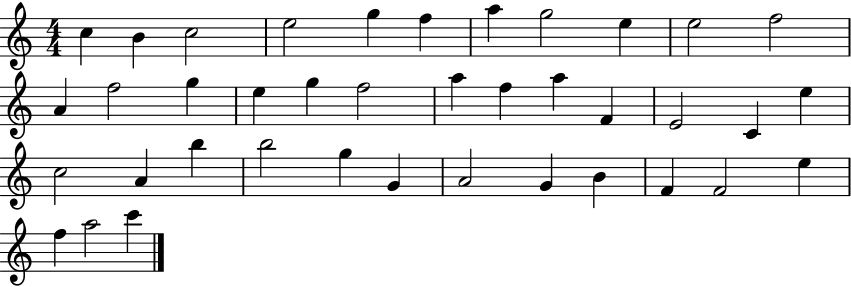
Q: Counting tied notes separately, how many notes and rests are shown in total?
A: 39